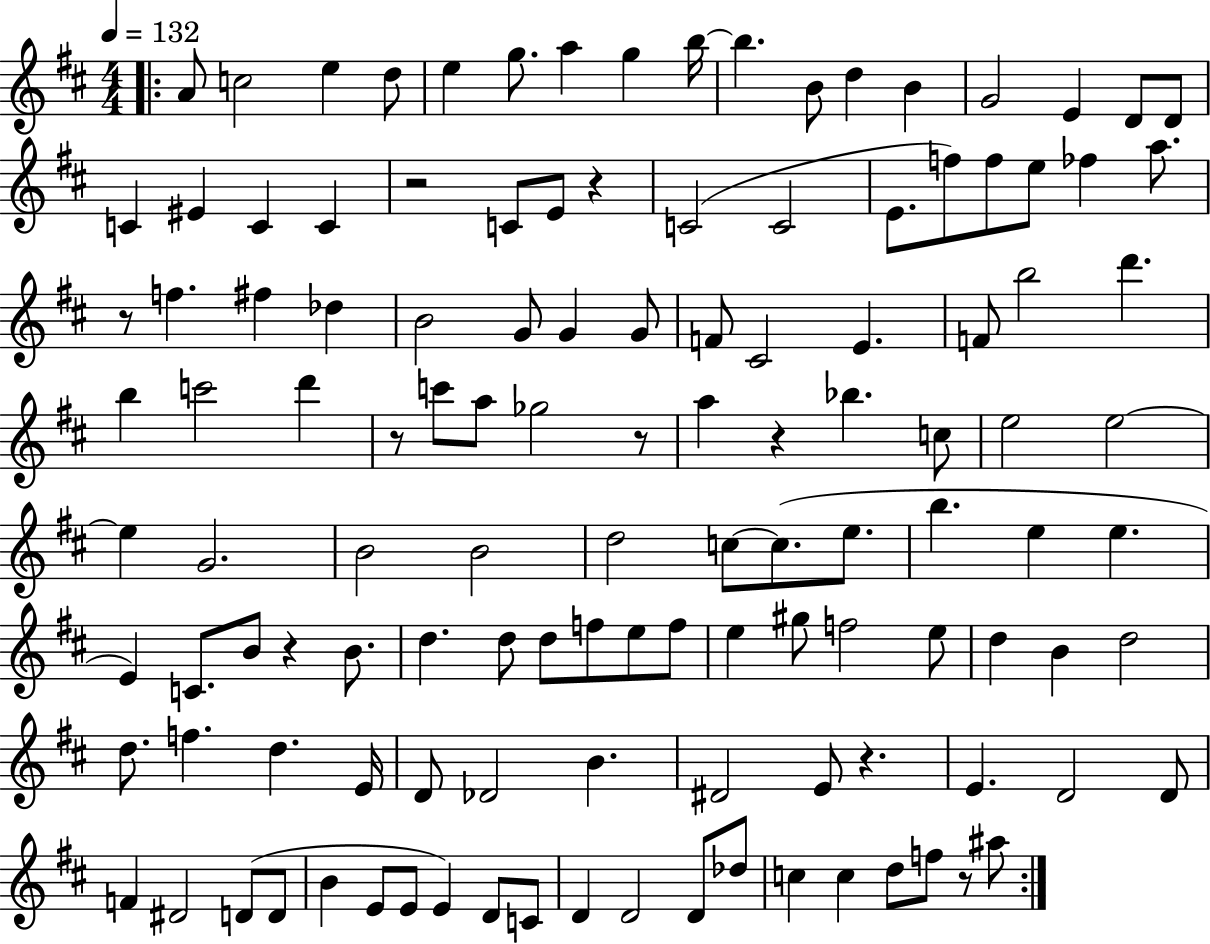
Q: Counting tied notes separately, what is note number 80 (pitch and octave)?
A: E5